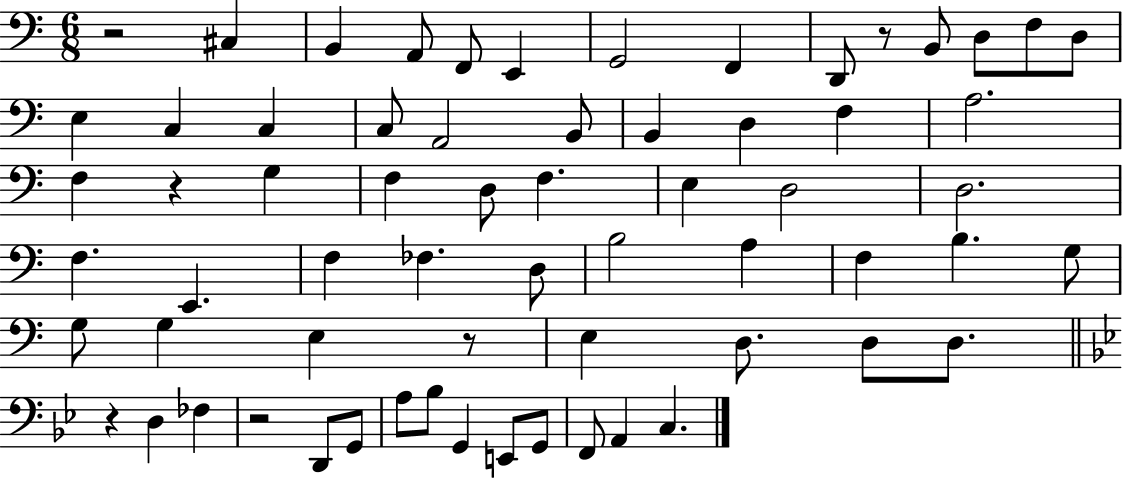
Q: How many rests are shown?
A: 6